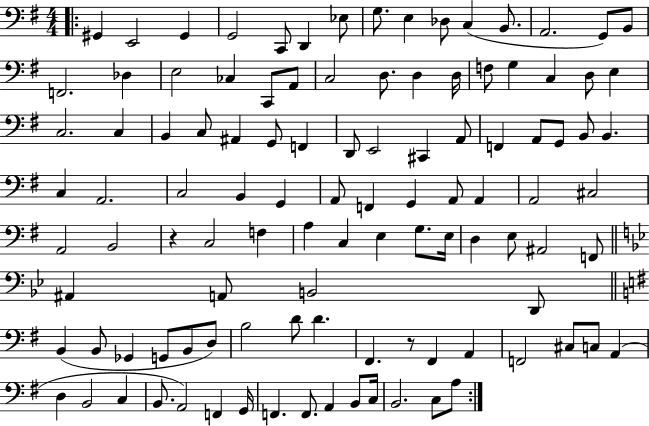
{
  \clef bass
  \numericTimeSignature
  \time 4/4
  \key g \major
  \repeat volta 2 { \bar ".|:" gis,4 e,2 gis,4 | g,2 c,8 d,4 ees8 | g8. e4 des8 c4( b,8. | a,2. g,8) b,8 | \break f,2. des4 | e2 ces4 c,8 a,8 | c2 d8. d4 d16 | f8 g4 c4 d8 e4 | \break c2. c4 | b,4 c8 ais,4 g,8 f,4 | d,8 e,2 cis,4 a,8 | f,4 a,8 g,8 b,8 b,4. | \break c4 a,2. | c2 b,4 g,4 | a,8 f,4 g,4 a,8 a,4 | a,2 cis2 | \break a,2 b,2 | r4 c2 f4 | a4 c4 e4 g8. e16 | d4 e8 ais,2 f,8 | \break \bar "||" \break \key g \minor ais,4 a,8 b,2 d,8 | \bar "||" \break \key g \major b,4( b,8 ges,4 g,8 b,8 d8) | b2 d'8 d'4. | fis,4. r8 fis,4 a,4 | f,2 cis8 c8 a,4( | \break d4 b,2 c4 | b,8. a,2) f,4 g,16 | f,4. f,8. a,4 b,8 c16 | b,2. c8 a8 | \break }
}